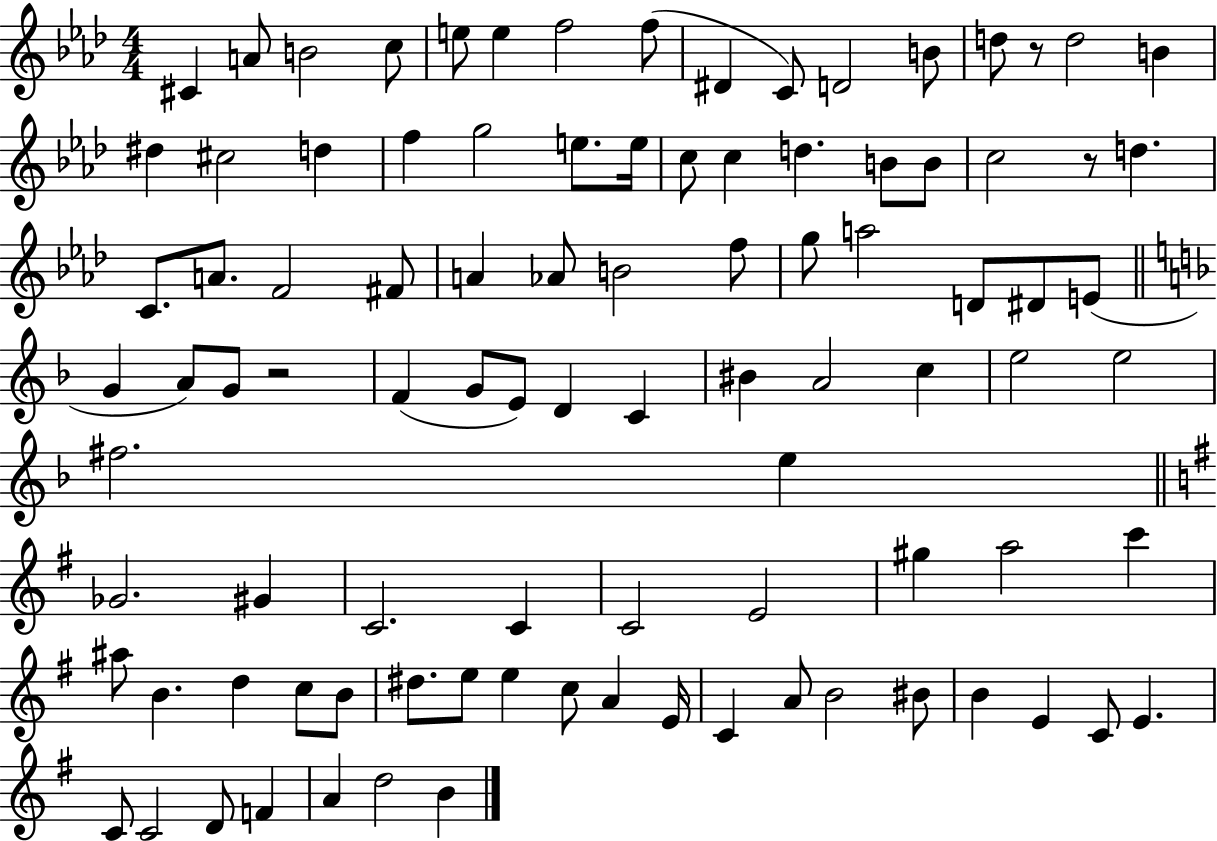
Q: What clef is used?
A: treble